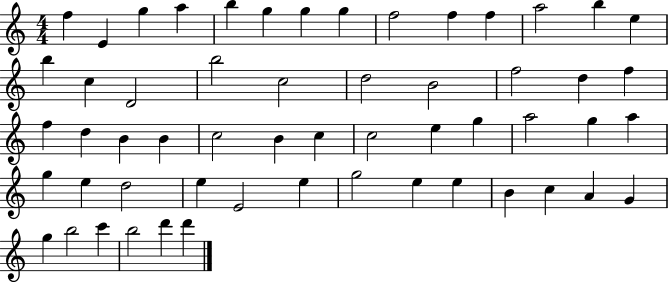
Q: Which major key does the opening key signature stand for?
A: C major